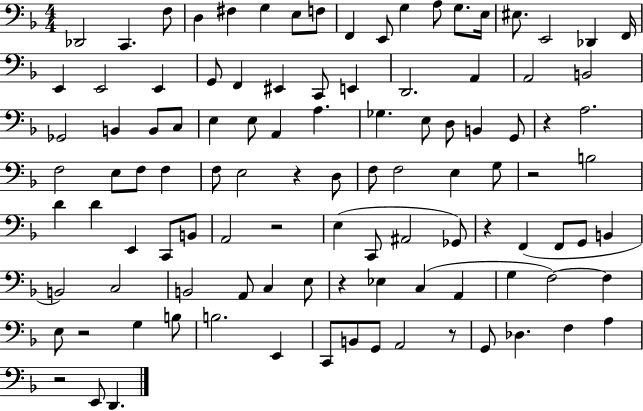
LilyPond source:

{
  \clef bass
  \numericTimeSignature
  \time 4/4
  \key f \major
  des,2 c,4. f8 | d4 fis4 g4 e8 f8 | f,4 e,8 g4 a8 g8. e16 | eis8. e,2 des,4 f,16 | \break e,4 e,2 e,4 | g,8 f,4 eis,4 c,8 e,4 | d,2. a,4 | a,2 b,2 | \break ges,2 b,4 b,8 c8 | e4 e8 a,4 a4. | ges4. e8 d8 b,4 g,8 | r4 a2. | \break f2 e8 f8 f4 | f8 e2 r4 d8 | f8 f2 e4 g8 | r2 b2 | \break d'4 d'4 e,4 c,8 b,8 | a,2 r2 | e4( c,8 ais,2 ges,8) | r4 f,4( f,8 g,8 b,4 | \break b,2) c2 | b,2 a,8 c4 e8 | r4 ees4 c4( a,4 | g4 f2~) f4 | \break e8 r2 g4 b8 | b2. e,4 | c,8 b,8 g,8 a,2 r8 | g,8 des4. f4 a4 | \break r2 e,8 d,4. | \bar "|."
}